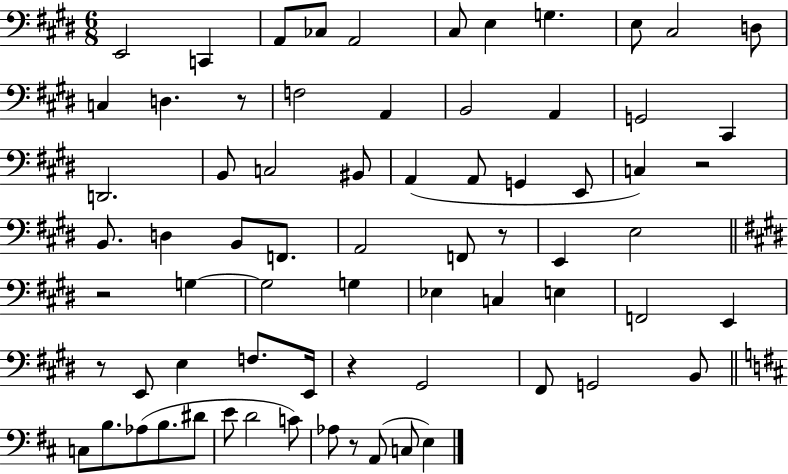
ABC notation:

X:1
T:
M:6/8
L:1/8
K:E clef=bass
E,,4 =C,,2 | A,, _C, A,,4 | C, E,2 =G,3 | E, C,4 =D, |
=C,2 =D,3 z | =F,4 A,,2 | B,,4 A,,2 | =G,,4 C,,2 |
=D,,6 | B,, =C,4 ^B,, | (A,,2 A,, =G,,2 E,, | =C,2) z4 |
B,,3/2 =D,2 B,, =F,,3/2 | A,,4 =F,, z | E,,2 E,4 ||
K:E clef=bass
z4 =G,2- | =G,4 =G,2 | _E,2 =C,2 =E,2 | =F,,4 E,,2 |
z E,, E,2 =F,3/2 E,,/2 | z2 G,,4 | F,, =G,,4 B,, ||
K:D clef=bass
=C, B,3/2 (_A, B,3/2 ^D | E D4 =C) | _A, z (=A,, =C, E,2) |]